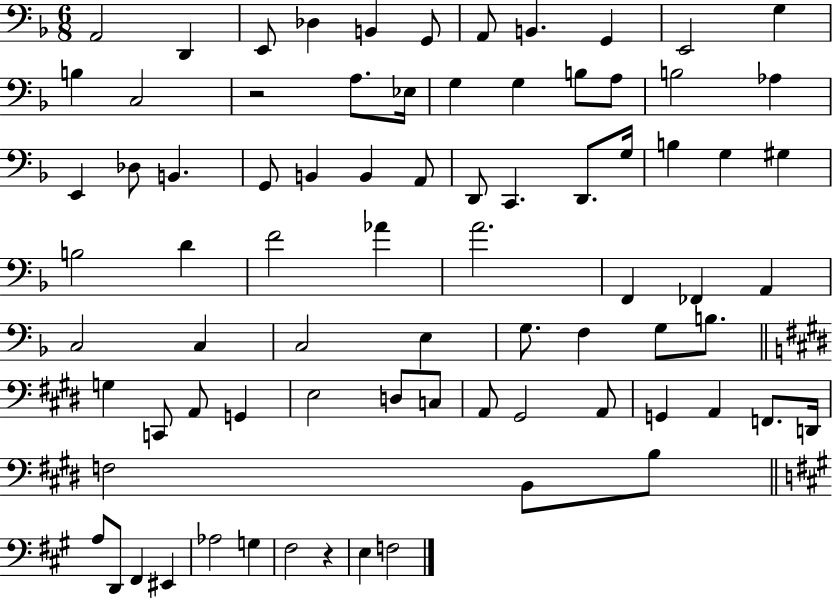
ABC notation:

X:1
T:
M:6/8
L:1/8
K:F clef=bass
A,,4 D,,2 | E,, _D,2 =B,,2 G,, | A,, =B,,3 G,,2 | E,,4 G,2 |
=B,2 C,4 | z4 A,3/2 _E,/2 | G,2 G,2 =B, A, | =B,4 _A,2 |
E,,2 _D, =B,,3 | G,, =B,,2 =B,,2 A,, | D,, C,,3 D,,3/2 G,/2 | =B,2 G,2 ^G,2 |
=B,4 D2 | F4 _A2 | A6 | F,,2 _F,,2 A,,2 |
C,4 C,2 | C,4 E,2 | G,3/2 F,2 G, =B,3/2 ||
K:E clef=bass
=G,2 =C,, A,, =G,,2 | E,4 =D, =C, | A,, G,,4 A,, | =G,,2 A,,2 =F,,3/2 =D,,/2 |
=F,4 B,, B, ||
K:A clef=bass
A, D,, F,,2 ^E,,2 | _A,4 =G,2 | F,4 z2 | E,2 =F,4 |]